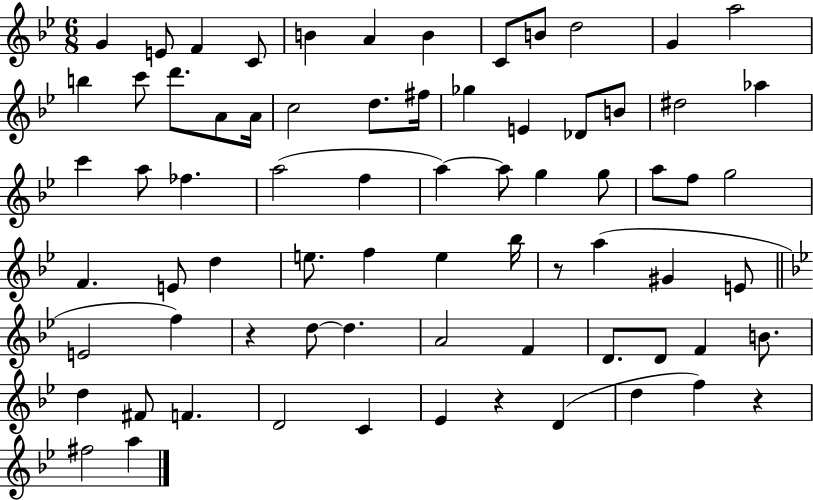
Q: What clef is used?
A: treble